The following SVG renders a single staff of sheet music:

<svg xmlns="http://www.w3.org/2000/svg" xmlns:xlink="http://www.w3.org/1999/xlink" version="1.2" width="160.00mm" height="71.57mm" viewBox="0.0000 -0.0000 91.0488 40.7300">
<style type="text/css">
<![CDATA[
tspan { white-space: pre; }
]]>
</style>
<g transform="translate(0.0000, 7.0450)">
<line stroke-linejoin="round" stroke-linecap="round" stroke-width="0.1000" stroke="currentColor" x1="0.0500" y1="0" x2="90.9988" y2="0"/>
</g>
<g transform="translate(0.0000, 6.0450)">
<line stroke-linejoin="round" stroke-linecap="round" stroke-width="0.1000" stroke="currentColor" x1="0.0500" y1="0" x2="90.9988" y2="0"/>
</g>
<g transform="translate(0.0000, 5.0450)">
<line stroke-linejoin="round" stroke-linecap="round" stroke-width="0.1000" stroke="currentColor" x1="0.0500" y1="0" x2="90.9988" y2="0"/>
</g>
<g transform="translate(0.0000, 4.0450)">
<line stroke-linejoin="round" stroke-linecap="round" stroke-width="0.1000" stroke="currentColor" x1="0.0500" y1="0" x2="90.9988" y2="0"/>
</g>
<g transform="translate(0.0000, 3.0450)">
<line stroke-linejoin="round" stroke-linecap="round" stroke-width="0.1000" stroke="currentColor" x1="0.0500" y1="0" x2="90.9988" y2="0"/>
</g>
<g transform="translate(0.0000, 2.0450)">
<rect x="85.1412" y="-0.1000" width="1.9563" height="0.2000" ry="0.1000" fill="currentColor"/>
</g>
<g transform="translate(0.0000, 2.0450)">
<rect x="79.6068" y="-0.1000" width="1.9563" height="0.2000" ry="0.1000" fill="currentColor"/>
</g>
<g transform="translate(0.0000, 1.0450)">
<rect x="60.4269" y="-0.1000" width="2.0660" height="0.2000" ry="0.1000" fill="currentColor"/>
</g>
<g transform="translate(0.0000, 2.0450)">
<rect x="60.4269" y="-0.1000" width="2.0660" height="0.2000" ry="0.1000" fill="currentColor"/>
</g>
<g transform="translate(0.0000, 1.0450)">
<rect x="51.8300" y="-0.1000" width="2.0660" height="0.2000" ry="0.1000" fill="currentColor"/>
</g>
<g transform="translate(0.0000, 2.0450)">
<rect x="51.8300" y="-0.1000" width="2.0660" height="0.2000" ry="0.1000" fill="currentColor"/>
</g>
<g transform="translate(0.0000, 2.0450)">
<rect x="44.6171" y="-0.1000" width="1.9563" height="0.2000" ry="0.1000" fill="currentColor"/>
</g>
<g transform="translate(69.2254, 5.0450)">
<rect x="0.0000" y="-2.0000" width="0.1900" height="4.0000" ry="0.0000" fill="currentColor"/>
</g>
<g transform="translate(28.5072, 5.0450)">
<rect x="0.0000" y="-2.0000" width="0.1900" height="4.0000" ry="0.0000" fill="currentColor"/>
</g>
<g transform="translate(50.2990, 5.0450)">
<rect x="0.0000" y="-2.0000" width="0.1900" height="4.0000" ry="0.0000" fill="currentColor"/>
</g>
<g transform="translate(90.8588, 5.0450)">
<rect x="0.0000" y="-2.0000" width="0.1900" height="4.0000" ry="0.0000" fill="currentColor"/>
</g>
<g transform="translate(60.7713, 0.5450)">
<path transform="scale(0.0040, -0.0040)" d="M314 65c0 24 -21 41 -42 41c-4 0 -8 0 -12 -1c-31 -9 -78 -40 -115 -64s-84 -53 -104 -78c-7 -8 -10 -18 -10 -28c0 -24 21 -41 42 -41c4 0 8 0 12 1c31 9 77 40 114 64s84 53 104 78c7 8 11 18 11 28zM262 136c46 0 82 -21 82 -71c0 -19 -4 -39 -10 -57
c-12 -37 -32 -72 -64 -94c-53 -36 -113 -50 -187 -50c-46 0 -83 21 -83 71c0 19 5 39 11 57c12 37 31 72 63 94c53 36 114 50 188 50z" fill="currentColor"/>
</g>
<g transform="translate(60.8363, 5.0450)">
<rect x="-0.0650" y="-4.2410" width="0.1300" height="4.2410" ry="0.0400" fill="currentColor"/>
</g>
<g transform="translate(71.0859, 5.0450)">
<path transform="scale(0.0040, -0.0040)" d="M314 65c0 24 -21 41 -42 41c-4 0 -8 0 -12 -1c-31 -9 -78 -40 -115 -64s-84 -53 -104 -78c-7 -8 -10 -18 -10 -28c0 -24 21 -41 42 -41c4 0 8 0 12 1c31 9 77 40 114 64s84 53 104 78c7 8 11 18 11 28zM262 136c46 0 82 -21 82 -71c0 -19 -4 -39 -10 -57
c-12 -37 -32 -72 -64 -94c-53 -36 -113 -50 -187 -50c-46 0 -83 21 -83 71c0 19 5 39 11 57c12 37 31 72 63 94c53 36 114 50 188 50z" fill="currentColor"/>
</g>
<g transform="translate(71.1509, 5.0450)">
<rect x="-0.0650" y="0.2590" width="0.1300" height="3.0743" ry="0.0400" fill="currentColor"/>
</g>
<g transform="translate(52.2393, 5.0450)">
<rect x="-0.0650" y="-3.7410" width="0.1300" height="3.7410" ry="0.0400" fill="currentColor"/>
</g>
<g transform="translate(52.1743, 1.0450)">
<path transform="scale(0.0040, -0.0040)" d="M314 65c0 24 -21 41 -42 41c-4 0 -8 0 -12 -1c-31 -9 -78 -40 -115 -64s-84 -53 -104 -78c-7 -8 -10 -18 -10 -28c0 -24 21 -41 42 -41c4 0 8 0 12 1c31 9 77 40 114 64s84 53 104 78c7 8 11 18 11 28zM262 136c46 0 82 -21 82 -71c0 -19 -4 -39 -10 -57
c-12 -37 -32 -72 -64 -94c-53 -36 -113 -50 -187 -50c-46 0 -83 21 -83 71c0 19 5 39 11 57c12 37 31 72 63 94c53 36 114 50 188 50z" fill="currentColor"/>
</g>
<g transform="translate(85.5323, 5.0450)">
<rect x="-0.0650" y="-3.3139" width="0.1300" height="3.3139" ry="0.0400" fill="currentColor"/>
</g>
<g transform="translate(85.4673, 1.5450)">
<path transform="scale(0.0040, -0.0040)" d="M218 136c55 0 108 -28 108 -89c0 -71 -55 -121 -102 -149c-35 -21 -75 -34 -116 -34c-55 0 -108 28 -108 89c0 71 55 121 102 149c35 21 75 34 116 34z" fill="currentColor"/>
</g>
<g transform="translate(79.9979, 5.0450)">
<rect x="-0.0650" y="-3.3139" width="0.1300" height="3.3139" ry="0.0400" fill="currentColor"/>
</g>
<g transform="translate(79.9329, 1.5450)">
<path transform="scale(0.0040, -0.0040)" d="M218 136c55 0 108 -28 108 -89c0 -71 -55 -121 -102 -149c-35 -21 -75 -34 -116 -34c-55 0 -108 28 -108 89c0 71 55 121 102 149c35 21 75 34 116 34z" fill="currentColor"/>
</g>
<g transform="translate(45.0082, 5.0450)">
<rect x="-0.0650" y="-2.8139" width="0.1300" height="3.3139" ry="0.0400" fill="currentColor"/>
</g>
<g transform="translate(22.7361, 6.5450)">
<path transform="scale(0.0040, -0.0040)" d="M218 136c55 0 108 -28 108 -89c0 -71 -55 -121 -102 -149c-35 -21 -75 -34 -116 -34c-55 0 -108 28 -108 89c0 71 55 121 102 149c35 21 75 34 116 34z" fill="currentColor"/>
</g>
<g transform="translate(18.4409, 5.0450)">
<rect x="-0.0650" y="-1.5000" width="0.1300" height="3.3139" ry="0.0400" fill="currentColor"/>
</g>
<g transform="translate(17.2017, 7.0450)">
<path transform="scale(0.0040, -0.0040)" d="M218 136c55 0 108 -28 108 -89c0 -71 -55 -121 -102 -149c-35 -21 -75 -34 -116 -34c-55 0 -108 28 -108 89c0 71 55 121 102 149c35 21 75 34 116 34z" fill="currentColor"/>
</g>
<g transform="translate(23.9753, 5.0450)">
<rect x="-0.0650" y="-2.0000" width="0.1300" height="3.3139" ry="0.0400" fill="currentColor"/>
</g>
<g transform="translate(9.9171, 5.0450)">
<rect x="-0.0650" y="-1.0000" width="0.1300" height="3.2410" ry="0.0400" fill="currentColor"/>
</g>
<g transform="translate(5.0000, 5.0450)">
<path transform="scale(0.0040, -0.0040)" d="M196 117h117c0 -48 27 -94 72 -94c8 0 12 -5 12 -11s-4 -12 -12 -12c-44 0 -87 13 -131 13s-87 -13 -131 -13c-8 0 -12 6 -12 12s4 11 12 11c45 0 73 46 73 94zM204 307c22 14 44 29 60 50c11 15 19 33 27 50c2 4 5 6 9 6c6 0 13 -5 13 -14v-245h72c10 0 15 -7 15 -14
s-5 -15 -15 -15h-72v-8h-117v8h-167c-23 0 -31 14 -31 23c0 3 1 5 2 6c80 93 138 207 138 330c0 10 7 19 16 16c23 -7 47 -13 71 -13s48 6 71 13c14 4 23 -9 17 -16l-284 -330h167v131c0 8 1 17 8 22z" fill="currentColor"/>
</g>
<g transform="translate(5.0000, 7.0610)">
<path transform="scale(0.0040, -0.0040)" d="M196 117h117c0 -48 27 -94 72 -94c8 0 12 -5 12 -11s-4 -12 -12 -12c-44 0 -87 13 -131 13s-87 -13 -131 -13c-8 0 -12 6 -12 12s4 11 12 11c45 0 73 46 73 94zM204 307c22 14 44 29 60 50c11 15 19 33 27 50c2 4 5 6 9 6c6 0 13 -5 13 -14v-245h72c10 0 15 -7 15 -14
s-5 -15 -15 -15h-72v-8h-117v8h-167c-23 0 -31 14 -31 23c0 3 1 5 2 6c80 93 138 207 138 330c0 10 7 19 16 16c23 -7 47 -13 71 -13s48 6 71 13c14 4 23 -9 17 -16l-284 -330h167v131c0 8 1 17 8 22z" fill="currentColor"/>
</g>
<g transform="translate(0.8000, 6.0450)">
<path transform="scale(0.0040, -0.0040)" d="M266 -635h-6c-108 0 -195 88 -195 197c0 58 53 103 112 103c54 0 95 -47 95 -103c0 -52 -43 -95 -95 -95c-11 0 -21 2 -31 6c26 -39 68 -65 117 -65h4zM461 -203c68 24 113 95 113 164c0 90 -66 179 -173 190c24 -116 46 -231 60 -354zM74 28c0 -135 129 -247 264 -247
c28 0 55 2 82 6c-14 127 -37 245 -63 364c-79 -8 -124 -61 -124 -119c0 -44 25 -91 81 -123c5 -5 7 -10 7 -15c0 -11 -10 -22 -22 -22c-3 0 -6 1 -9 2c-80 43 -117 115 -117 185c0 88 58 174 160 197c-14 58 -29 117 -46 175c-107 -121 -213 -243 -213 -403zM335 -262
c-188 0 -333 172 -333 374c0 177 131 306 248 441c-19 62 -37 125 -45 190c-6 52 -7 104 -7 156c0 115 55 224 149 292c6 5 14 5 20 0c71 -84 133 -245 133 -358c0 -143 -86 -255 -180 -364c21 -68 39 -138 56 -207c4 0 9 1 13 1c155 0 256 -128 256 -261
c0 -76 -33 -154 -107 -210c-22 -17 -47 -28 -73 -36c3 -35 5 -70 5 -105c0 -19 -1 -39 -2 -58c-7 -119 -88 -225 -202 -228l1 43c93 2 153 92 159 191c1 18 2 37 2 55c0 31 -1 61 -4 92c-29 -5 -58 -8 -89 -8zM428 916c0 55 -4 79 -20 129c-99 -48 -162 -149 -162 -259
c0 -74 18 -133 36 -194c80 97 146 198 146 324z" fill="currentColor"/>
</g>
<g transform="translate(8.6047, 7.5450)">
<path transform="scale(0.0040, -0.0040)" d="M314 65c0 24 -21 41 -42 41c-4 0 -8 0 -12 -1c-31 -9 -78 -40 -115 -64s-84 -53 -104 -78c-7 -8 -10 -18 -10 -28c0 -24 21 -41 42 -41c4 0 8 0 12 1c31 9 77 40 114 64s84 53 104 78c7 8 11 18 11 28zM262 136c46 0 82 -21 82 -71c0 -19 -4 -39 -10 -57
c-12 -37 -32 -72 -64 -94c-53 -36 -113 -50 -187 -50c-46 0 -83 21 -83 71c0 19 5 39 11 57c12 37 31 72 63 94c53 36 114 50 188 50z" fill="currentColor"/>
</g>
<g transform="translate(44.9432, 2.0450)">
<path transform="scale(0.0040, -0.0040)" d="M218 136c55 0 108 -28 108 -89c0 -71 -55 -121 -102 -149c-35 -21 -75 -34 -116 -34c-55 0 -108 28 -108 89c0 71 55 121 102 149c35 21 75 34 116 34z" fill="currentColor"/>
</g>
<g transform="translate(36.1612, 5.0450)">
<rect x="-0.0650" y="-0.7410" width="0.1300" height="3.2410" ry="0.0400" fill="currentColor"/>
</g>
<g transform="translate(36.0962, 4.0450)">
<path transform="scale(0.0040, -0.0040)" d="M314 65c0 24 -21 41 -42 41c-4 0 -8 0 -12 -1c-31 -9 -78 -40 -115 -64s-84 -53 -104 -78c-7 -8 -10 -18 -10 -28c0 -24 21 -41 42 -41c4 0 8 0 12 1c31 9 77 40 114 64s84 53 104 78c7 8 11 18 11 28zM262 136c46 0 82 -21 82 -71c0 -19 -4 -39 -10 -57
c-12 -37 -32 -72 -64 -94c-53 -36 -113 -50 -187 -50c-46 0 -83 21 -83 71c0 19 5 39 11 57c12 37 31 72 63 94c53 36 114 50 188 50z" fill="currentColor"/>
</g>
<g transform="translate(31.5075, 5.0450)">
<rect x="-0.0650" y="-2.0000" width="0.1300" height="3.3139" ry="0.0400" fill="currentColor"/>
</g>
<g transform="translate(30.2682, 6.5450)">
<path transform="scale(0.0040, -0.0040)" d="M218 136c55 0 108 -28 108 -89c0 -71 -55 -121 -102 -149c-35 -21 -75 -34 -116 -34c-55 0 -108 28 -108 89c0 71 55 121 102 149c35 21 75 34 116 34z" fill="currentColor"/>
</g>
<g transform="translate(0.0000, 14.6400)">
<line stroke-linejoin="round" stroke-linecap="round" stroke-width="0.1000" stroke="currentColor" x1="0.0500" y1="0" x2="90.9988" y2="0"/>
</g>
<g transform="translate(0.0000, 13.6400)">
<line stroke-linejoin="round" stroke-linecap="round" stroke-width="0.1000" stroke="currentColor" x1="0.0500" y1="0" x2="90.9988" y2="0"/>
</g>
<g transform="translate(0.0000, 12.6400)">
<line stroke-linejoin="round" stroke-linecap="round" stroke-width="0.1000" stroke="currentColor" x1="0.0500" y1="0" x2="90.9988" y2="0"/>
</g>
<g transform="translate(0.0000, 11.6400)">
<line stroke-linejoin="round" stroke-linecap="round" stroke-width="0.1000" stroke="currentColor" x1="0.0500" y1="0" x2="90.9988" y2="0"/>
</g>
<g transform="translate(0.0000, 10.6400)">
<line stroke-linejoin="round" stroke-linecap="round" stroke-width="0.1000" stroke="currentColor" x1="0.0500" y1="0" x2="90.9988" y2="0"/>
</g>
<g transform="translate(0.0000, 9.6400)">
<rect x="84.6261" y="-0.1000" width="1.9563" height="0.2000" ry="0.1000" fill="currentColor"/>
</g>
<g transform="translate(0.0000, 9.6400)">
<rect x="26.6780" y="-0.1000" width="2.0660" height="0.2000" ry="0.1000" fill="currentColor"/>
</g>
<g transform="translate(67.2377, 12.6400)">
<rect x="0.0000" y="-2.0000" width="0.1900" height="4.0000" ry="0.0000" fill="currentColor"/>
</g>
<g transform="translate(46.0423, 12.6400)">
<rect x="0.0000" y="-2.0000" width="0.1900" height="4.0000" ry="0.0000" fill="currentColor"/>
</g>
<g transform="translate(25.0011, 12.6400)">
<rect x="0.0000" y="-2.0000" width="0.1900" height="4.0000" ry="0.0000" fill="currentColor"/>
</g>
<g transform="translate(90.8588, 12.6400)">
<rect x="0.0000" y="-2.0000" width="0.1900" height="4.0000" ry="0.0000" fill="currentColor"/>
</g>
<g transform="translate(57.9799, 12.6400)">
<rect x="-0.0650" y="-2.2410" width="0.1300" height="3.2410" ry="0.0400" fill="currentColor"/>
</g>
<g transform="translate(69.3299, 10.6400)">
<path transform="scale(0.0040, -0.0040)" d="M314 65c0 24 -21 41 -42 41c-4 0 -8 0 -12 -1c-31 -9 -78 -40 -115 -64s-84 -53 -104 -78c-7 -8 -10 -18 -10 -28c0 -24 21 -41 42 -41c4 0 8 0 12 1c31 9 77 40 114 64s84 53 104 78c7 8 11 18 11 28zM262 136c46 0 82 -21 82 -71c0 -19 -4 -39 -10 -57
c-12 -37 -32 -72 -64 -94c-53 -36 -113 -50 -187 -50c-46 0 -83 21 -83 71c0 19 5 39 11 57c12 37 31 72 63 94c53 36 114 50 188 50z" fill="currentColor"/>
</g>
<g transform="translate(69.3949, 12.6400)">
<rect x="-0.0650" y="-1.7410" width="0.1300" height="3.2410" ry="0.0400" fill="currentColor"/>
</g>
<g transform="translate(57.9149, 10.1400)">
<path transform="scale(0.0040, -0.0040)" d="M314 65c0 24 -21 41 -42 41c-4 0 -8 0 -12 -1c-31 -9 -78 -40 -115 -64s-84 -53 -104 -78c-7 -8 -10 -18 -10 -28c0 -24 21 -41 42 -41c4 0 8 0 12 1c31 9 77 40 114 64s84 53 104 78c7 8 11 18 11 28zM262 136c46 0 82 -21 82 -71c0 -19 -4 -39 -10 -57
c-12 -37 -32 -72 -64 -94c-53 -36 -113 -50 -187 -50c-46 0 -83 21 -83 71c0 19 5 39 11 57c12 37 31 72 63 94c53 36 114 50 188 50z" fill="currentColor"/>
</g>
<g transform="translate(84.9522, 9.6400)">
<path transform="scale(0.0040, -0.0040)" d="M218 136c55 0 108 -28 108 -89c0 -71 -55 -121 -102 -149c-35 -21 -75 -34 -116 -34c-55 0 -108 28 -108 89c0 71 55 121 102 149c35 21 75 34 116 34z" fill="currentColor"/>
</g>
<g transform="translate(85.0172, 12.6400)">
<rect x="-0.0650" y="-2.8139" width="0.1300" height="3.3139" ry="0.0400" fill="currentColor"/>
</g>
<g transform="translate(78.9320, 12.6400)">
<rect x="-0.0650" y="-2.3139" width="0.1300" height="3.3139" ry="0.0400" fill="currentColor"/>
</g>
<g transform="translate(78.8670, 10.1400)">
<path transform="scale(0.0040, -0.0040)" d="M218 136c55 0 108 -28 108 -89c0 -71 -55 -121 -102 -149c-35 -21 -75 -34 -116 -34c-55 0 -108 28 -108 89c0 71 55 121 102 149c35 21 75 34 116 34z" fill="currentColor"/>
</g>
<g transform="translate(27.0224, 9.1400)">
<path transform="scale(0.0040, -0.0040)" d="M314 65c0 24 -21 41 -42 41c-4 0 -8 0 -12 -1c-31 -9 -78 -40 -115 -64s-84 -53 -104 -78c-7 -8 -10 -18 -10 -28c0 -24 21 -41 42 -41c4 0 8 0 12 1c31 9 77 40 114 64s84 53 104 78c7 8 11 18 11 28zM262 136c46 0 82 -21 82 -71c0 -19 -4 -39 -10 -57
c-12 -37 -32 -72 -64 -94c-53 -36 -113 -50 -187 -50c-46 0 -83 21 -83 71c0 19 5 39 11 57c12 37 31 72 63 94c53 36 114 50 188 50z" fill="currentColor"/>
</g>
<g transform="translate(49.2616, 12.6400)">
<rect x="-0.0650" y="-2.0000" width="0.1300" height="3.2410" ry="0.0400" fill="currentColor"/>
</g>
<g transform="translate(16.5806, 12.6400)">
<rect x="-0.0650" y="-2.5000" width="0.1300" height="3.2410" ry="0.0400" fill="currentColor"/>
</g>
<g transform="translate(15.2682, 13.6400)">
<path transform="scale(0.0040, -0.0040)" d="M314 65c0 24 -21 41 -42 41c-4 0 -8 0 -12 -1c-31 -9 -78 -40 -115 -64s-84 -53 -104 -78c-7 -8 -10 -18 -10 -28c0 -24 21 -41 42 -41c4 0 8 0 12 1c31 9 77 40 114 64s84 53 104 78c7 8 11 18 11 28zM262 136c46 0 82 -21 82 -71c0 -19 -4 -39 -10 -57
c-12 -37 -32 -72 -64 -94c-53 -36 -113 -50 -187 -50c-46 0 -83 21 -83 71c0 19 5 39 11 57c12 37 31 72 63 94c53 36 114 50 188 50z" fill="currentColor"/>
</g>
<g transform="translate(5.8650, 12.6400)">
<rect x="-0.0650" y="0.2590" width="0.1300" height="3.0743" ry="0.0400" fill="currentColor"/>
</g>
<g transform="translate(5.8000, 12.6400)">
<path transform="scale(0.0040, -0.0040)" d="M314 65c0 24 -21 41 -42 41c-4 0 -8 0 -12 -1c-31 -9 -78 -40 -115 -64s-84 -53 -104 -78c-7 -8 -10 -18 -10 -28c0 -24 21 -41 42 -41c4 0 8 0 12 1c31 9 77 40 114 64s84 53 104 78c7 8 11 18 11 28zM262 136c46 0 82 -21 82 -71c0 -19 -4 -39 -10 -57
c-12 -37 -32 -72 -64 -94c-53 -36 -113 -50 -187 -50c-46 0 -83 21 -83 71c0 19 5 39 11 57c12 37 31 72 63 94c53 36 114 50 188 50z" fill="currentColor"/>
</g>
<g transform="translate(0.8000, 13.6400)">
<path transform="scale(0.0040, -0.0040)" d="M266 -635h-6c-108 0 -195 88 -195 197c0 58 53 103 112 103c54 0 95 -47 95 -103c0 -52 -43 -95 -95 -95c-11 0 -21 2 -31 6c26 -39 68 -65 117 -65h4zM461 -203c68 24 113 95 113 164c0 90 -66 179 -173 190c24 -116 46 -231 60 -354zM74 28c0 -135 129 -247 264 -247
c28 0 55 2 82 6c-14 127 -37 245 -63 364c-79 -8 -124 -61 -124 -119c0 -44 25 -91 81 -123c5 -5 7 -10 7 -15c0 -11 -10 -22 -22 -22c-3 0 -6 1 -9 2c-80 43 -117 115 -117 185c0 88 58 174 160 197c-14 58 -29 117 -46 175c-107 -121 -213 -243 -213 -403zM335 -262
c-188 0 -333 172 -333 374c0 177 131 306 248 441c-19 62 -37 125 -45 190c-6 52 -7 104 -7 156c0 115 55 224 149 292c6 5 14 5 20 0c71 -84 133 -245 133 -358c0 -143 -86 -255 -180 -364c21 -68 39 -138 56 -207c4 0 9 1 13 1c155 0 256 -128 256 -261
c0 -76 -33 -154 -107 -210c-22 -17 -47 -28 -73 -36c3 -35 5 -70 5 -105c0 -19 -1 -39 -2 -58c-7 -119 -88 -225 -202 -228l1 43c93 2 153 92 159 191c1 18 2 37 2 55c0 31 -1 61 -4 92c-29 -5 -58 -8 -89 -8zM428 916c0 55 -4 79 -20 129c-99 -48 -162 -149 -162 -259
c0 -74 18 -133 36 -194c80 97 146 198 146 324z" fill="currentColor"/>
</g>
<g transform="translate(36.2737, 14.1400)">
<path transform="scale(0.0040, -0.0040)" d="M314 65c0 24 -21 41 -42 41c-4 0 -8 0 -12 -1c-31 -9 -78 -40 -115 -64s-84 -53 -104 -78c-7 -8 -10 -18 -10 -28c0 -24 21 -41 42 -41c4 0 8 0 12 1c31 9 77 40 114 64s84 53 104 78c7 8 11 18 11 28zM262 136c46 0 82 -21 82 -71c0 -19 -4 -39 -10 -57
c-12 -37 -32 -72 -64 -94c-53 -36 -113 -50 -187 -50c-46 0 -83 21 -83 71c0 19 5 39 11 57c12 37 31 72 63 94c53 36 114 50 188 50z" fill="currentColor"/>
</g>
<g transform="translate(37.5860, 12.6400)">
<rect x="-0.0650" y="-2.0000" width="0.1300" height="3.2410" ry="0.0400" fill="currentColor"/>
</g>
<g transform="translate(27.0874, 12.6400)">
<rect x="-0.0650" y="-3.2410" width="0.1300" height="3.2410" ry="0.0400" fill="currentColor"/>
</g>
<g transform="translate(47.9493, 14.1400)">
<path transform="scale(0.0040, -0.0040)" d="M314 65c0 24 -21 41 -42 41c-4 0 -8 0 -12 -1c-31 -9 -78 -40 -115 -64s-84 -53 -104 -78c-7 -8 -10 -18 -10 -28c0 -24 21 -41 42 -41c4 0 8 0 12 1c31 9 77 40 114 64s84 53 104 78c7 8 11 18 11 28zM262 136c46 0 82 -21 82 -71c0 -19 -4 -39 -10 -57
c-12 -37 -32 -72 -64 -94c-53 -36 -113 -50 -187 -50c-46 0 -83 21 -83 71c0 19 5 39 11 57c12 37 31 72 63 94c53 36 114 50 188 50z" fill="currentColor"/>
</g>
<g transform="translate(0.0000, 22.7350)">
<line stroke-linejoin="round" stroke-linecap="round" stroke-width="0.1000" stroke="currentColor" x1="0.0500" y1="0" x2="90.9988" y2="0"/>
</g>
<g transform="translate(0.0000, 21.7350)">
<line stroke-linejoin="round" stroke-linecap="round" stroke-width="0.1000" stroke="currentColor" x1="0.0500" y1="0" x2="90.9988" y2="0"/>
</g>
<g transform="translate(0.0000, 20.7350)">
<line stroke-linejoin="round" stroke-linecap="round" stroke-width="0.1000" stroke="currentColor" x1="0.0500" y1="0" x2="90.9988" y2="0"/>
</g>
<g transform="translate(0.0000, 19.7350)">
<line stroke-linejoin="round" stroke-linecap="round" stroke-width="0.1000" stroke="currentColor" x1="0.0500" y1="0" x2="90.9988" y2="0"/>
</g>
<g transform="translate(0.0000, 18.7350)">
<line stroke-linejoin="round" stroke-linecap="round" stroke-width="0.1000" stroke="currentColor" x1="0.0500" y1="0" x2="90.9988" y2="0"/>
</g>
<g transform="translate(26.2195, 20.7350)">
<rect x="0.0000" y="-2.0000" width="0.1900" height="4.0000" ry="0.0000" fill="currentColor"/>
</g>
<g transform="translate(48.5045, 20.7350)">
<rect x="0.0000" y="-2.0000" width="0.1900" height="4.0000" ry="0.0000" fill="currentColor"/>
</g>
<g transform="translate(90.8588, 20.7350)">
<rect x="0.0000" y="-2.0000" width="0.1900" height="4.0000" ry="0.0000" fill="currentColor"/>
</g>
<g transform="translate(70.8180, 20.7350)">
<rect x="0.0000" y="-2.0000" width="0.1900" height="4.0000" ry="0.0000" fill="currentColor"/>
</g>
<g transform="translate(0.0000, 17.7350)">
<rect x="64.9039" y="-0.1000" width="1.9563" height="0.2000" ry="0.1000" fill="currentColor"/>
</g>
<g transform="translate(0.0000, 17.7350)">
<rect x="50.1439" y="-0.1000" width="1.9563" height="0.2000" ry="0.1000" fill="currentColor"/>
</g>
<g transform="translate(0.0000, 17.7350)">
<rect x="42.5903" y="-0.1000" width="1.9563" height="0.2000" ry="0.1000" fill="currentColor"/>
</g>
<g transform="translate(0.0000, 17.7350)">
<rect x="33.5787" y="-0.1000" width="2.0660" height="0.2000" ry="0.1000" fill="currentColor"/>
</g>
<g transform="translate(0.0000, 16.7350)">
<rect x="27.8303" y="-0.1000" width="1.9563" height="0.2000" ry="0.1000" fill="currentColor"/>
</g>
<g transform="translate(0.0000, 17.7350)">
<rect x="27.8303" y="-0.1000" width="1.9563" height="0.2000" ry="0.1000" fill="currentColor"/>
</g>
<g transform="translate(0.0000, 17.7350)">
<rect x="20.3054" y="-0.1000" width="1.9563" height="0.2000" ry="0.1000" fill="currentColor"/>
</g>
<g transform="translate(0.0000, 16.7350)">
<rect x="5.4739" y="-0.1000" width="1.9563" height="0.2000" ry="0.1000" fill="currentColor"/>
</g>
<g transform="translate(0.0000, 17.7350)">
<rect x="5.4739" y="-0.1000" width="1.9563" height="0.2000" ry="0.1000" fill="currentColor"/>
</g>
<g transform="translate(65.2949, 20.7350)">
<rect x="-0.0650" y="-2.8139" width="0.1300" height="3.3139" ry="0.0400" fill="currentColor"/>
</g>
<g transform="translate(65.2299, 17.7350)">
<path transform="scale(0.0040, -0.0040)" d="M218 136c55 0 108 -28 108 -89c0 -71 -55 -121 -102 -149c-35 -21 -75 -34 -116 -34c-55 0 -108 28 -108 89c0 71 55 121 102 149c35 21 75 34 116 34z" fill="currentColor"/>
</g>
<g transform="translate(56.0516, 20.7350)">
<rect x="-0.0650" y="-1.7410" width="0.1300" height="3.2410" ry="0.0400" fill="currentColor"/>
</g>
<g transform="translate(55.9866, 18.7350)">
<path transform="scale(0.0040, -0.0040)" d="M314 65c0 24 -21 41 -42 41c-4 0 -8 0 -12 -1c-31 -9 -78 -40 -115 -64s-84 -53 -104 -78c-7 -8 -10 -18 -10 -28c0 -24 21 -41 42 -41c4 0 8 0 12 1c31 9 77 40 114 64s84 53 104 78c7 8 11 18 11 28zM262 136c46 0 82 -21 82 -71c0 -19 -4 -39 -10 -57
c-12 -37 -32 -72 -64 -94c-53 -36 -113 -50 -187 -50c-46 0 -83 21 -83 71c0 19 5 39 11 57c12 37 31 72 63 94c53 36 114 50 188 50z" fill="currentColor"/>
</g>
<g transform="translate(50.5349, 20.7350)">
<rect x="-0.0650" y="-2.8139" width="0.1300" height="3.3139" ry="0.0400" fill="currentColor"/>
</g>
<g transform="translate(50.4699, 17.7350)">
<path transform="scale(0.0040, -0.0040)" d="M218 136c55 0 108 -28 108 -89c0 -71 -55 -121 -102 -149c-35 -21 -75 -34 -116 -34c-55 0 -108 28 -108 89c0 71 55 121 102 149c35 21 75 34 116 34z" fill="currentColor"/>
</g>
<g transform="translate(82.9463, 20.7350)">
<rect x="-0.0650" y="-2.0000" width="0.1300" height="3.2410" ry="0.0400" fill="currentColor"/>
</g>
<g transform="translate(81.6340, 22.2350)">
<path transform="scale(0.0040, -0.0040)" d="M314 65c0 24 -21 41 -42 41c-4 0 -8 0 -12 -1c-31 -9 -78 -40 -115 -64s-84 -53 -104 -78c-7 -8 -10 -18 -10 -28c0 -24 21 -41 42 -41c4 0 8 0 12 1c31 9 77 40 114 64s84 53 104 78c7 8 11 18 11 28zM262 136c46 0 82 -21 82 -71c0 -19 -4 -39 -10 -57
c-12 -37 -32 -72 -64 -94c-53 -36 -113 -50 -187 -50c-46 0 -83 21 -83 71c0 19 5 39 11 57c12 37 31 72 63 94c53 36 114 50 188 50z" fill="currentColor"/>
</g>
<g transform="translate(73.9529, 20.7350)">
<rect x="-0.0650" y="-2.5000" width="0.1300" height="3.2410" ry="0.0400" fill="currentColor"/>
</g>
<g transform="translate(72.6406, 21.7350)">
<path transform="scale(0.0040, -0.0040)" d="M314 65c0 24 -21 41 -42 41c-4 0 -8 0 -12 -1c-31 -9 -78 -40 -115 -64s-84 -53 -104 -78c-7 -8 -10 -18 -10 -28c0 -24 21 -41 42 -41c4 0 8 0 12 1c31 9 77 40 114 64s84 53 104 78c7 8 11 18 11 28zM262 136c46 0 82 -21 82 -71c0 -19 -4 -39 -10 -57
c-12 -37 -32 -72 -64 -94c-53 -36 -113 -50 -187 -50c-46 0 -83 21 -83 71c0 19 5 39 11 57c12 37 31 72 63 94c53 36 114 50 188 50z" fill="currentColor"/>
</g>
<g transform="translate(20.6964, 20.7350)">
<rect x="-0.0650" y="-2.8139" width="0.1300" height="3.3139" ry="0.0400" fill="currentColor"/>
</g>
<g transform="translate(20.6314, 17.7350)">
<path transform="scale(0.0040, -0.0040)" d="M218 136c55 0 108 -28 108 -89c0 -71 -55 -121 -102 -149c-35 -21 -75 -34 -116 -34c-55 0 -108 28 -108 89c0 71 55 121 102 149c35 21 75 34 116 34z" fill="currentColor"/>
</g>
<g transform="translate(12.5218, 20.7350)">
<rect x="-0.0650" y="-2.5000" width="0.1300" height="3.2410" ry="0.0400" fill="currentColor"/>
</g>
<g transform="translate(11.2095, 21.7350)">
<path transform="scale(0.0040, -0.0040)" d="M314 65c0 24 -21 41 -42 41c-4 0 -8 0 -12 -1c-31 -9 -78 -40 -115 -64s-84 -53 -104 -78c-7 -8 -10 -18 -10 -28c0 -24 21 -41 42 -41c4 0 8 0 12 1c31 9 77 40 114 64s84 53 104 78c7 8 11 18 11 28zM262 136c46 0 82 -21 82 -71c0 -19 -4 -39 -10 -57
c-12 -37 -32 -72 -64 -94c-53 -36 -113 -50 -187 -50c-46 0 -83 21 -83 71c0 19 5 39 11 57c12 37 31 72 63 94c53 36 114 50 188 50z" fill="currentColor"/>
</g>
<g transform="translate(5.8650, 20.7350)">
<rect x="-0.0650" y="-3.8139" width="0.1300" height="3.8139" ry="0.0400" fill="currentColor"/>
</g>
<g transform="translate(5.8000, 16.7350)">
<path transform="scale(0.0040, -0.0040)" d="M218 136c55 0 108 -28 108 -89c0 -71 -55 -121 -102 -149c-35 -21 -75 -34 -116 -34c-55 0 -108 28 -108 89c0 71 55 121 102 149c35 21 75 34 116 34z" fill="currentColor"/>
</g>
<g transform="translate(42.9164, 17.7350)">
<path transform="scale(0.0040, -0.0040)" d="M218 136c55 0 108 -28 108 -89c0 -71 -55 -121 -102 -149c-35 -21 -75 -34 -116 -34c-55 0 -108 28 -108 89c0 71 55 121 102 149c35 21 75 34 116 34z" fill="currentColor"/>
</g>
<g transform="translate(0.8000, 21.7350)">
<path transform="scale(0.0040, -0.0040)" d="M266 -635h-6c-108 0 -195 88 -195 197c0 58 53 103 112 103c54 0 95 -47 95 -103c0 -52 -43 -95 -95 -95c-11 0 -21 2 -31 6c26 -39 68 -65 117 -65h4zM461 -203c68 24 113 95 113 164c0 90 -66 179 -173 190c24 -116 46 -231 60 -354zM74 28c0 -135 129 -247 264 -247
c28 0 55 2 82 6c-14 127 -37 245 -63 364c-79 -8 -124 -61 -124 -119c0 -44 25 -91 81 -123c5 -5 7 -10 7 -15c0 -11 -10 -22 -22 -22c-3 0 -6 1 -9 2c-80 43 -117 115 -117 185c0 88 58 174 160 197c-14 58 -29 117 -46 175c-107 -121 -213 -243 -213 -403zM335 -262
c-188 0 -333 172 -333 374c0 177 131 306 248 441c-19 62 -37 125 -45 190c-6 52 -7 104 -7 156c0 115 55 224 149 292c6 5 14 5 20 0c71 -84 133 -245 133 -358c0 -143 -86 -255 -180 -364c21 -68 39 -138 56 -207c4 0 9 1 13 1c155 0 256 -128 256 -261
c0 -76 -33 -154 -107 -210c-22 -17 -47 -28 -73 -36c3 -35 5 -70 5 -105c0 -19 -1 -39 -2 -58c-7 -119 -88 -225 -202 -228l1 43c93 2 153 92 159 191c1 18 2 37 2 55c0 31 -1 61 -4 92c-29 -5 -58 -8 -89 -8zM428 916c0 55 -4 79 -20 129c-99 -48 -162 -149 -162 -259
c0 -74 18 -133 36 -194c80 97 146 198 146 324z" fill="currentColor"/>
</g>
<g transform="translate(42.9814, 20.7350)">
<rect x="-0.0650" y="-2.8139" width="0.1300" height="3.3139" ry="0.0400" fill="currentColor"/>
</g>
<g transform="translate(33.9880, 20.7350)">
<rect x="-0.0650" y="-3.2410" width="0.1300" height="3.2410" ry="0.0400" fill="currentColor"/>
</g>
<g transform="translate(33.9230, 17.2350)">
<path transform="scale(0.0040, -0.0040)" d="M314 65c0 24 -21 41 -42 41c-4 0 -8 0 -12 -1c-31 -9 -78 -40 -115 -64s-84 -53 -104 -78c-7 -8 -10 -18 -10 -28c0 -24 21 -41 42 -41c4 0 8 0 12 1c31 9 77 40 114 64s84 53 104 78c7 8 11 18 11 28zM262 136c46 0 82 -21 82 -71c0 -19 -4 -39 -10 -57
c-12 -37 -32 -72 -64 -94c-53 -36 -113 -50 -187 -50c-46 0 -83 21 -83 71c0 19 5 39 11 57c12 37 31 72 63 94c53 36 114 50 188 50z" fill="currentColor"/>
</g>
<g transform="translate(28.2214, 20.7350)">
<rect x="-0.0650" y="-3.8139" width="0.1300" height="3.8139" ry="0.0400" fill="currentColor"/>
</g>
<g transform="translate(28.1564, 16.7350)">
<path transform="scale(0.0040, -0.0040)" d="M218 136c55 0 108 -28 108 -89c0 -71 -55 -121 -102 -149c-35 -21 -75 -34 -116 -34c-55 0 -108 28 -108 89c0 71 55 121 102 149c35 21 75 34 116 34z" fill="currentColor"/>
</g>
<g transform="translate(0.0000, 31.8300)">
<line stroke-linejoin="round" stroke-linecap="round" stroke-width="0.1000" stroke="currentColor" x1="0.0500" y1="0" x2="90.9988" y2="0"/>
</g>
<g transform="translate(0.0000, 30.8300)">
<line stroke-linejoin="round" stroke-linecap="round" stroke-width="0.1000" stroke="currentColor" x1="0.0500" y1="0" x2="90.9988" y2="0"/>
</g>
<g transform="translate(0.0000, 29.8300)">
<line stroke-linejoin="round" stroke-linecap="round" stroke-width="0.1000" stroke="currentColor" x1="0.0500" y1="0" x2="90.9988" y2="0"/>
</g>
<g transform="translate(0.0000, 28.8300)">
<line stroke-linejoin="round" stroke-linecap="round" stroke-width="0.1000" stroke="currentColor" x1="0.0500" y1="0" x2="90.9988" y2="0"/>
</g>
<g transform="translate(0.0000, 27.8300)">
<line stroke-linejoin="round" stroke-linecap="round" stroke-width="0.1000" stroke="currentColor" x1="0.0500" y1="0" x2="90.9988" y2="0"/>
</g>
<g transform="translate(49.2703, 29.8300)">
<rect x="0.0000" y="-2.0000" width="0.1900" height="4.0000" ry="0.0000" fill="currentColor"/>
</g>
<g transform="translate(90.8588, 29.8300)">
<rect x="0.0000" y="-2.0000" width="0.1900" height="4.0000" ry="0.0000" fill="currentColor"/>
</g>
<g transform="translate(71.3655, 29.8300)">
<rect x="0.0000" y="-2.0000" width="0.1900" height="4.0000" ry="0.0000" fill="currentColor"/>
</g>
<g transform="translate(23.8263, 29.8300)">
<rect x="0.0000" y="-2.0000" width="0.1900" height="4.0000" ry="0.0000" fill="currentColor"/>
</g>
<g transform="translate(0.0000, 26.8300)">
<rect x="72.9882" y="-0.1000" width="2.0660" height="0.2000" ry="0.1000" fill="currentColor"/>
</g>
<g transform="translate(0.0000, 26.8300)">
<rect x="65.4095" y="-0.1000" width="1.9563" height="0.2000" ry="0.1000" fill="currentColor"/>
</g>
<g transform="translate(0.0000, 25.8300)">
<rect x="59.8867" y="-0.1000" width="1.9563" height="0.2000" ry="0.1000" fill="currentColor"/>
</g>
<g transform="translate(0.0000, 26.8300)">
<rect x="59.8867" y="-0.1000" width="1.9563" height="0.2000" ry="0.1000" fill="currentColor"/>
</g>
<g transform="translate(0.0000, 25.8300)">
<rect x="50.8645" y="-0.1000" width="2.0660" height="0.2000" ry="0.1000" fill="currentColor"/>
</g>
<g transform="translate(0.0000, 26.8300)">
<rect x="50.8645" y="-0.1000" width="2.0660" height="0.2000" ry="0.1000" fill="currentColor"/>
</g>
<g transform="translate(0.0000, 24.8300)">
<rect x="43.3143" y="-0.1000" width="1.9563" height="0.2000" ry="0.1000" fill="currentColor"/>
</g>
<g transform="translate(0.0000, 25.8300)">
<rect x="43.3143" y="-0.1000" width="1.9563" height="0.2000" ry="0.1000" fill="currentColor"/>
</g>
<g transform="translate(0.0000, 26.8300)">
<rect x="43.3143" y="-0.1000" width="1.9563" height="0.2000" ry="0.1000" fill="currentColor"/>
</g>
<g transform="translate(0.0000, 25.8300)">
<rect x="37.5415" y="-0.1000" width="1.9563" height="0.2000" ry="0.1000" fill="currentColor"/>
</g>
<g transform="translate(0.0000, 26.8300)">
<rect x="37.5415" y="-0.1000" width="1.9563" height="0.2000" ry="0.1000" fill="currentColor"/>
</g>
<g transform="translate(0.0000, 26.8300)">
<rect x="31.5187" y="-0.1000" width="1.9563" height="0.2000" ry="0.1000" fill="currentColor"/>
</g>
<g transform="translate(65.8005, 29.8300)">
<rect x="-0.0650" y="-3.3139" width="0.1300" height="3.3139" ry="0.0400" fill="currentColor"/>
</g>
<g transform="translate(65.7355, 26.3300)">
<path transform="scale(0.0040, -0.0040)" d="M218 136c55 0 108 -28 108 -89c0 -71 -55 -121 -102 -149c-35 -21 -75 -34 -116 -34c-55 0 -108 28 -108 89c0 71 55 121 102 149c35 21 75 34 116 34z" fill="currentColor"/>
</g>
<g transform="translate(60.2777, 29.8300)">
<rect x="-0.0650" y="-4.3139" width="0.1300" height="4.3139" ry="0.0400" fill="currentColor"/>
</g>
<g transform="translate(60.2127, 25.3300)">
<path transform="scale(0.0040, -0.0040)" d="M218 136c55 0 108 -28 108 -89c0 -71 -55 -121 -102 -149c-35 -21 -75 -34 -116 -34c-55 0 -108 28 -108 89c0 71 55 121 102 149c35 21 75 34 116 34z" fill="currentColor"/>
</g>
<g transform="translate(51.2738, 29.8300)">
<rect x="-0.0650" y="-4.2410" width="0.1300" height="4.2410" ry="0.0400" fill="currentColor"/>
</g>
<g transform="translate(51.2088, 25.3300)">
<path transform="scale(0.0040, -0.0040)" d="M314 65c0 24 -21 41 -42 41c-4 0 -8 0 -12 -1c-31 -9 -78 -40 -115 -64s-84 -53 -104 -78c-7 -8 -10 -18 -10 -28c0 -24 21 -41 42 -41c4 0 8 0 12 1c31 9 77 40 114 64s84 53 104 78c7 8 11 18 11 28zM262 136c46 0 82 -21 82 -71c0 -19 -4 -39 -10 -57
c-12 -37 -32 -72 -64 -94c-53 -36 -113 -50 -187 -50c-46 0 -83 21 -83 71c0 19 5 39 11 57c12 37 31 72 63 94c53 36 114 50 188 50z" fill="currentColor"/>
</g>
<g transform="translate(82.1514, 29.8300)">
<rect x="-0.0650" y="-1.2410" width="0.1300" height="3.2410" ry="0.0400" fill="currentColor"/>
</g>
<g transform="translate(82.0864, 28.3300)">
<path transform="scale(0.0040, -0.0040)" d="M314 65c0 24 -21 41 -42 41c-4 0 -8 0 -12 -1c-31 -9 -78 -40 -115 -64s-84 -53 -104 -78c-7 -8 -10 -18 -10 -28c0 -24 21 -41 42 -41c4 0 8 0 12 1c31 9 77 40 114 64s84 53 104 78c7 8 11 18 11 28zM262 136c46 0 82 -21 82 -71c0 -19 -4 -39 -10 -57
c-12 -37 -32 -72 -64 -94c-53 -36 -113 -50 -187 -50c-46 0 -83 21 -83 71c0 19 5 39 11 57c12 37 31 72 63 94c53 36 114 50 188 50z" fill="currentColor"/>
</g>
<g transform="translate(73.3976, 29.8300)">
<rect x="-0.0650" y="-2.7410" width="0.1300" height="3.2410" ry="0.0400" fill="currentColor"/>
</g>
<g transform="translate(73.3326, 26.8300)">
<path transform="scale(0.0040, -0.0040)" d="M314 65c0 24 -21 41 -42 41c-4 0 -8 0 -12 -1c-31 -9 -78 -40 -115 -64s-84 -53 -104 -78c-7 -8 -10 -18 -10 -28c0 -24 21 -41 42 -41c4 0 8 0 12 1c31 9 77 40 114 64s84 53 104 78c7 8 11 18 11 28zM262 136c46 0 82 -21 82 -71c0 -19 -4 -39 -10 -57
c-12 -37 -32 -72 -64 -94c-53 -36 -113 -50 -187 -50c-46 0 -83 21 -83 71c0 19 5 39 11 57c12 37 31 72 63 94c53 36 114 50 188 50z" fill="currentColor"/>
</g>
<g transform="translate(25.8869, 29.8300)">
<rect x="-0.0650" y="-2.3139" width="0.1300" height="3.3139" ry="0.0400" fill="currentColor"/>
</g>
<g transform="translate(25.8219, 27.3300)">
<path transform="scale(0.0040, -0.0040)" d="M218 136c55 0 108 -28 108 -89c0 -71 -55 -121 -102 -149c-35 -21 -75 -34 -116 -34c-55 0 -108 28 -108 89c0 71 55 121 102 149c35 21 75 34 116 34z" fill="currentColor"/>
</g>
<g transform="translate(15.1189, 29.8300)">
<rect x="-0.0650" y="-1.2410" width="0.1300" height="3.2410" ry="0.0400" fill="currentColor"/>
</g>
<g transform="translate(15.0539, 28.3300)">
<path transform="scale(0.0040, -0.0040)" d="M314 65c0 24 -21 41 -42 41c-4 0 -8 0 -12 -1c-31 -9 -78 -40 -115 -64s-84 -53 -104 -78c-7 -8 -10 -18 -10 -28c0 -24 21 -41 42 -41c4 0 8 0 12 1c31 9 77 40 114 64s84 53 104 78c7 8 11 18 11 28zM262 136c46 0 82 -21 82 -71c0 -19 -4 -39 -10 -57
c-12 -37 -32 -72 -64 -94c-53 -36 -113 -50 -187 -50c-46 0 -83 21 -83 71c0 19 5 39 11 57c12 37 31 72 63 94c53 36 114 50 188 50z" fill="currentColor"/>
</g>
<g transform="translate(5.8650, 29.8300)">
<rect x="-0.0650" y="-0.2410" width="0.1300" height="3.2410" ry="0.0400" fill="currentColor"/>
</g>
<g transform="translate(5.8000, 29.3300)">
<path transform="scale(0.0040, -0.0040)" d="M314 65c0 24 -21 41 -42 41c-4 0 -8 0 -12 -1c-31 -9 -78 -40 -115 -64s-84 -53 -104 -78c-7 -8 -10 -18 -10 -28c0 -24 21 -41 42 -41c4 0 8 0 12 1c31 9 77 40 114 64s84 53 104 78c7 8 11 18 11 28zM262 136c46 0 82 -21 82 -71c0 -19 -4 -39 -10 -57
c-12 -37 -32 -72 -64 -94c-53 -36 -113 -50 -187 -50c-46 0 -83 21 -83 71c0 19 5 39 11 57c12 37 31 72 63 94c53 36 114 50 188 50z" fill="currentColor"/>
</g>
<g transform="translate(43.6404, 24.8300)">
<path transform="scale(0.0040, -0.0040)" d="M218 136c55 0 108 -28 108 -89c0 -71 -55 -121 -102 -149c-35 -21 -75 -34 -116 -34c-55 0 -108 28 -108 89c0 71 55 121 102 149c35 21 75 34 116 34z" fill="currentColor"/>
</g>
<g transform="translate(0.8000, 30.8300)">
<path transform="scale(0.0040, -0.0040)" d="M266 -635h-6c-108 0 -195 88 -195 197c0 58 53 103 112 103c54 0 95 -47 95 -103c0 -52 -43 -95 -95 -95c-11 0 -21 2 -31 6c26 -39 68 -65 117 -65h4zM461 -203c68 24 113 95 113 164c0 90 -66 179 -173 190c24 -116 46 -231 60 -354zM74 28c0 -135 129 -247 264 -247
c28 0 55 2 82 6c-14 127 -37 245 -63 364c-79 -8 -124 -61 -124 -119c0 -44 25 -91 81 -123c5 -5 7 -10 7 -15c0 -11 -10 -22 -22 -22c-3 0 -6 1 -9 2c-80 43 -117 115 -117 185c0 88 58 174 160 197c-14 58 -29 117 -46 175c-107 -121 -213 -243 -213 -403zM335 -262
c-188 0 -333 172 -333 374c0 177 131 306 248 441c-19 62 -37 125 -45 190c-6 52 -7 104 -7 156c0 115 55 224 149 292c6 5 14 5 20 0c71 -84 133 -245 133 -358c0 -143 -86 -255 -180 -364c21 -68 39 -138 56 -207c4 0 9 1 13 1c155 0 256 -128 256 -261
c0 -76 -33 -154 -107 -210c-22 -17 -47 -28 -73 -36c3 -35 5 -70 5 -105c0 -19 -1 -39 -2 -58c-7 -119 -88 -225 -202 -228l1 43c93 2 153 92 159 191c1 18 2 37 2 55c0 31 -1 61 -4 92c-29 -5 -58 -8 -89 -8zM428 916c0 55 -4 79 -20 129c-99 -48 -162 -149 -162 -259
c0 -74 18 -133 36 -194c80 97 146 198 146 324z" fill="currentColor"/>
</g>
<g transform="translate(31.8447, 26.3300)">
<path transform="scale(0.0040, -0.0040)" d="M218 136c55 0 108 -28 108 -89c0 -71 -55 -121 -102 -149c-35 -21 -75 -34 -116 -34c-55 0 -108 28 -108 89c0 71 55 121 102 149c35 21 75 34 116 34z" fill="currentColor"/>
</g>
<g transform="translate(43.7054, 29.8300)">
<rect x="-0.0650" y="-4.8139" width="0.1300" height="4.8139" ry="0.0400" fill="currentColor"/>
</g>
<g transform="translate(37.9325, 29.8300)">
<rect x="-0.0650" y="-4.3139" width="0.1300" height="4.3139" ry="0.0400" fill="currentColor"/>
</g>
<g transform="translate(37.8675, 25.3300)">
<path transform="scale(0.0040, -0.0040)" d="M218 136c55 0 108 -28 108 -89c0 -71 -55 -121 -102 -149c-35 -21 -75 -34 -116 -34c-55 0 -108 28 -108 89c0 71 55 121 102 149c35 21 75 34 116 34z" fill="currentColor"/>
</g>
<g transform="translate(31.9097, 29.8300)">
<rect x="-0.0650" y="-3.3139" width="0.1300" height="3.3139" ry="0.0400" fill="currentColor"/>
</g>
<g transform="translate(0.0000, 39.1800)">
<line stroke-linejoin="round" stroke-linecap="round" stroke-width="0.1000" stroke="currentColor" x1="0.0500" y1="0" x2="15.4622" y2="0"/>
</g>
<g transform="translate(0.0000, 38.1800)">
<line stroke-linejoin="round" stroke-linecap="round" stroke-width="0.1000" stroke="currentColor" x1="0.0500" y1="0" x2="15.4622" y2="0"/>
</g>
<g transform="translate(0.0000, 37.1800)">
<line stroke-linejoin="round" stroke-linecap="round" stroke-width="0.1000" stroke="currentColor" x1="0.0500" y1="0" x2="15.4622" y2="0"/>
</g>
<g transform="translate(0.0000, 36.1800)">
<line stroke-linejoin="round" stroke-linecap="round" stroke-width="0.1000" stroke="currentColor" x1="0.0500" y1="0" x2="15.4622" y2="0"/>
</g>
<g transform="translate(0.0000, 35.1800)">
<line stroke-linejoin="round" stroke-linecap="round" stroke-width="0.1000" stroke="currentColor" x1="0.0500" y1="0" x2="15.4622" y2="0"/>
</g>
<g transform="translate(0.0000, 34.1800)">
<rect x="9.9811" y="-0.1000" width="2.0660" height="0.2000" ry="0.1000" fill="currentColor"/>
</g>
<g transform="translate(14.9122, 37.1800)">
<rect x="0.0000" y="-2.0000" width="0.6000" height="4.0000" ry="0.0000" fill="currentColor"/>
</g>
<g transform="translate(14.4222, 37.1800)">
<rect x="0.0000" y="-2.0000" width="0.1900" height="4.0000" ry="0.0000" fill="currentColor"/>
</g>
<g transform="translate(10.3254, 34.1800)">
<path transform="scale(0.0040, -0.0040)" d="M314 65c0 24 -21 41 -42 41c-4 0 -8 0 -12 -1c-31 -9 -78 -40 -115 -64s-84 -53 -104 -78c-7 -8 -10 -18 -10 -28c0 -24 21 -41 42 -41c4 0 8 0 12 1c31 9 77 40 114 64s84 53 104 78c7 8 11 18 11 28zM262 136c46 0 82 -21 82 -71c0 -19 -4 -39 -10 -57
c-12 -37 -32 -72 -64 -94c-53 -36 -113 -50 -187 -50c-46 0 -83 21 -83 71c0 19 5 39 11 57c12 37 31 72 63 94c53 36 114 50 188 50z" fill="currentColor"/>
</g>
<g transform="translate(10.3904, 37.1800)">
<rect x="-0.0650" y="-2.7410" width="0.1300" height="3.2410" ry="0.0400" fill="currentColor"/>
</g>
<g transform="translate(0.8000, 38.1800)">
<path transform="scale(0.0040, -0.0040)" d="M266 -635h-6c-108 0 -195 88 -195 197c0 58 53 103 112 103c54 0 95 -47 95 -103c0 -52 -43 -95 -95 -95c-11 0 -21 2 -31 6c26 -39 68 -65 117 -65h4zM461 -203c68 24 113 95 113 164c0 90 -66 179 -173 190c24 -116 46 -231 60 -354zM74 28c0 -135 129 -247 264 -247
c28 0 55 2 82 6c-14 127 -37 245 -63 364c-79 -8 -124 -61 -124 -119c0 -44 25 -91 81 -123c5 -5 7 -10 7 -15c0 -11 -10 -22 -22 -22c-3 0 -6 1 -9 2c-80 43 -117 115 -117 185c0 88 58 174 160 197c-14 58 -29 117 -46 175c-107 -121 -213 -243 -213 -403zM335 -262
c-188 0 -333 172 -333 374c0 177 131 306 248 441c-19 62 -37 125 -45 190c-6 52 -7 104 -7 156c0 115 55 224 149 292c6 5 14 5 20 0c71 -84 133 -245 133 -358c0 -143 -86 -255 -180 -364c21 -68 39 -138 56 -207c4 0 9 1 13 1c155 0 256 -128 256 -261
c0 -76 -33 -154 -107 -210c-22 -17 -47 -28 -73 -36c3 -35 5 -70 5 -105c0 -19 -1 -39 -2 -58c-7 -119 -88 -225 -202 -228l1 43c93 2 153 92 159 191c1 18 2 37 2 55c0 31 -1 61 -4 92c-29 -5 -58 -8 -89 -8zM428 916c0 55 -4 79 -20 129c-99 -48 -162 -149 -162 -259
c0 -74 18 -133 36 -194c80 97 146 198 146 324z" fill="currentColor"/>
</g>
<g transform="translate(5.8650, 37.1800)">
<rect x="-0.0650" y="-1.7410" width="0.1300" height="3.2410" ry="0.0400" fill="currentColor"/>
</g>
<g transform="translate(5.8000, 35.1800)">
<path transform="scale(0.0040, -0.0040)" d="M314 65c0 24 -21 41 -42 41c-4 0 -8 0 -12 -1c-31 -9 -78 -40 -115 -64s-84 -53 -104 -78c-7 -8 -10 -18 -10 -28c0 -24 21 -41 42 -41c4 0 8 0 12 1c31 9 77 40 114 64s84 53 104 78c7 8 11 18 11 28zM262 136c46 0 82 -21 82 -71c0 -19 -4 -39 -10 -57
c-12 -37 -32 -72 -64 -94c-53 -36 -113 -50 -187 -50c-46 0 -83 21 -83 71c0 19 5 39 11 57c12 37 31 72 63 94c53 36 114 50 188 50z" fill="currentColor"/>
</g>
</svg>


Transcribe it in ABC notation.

X:1
T:
M:4/4
L:1/8
K:C
D4 E2 F2 | F2 d4 a2 | c'4 d'4 | B4 b2 b2 |
B4 G4 | b4 F4 | F4 g4 | f4 g2 a2 |
c'2 G4 a2 | c'2 b4 a2 | a2 f4 a2 | G4 F4 |
c4 e4 | g2 b2 d'2 e'2 | d'4 d'2 b2 | a4 e4 |
f4 a4 |]